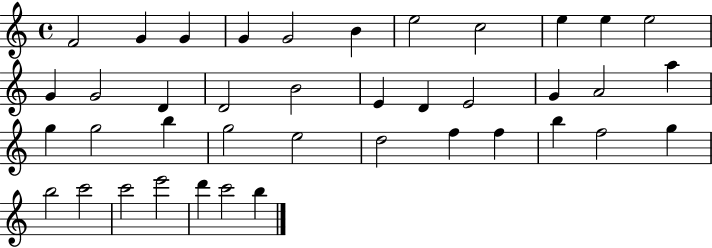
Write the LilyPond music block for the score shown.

{
  \clef treble
  \time 4/4
  \defaultTimeSignature
  \key c \major
  f'2 g'4 g'4 | g'4 g'2 b'4 | e''2 c''2 | e''4 e''4 e''2 | \break g'4 g'2 d'4 | d'2 b'2 | e'4 d'4 e'2 | g'4 a'2 a''4 | \break g''4 g''2 b''4 | g''2 e''2 | d''2 f''4 f''4 | b''4 f''2 g''4 | \break b''2 c'''2 | c'''2 e'''2 | d'''4 c'''2 b''4 | \bar "|."
}